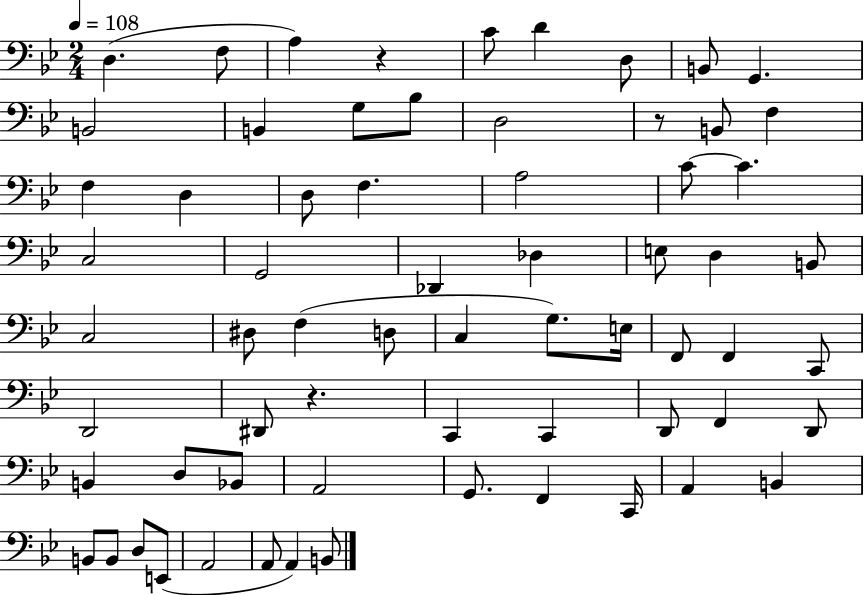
D3/q. F3/e A3/q R/q C4/e D4/q D3/e B2/e G2/q. B2/h B2/q G3/e Bb3/e D3/h R/e B2/e F3/q F3/q D3/q D3/e F3/q. A3/h C4/e C4/q. C3/h G2/h Db2/q Db3/q E3/e D3/q B2/e C3/h D#3/e F3/q D3/e C3/q G3/e. E3/s F2/e F2/q C2/e D2/h D#2/e R/q. C2/q C2/q D2/e F2/q D2/e B2/q D3/e Bb2/e A2/h G2/e. F2/q C2/s A2/q B2/q B2/e B2/e D3/e E2/e A2/h A2/e A2/q B2/e